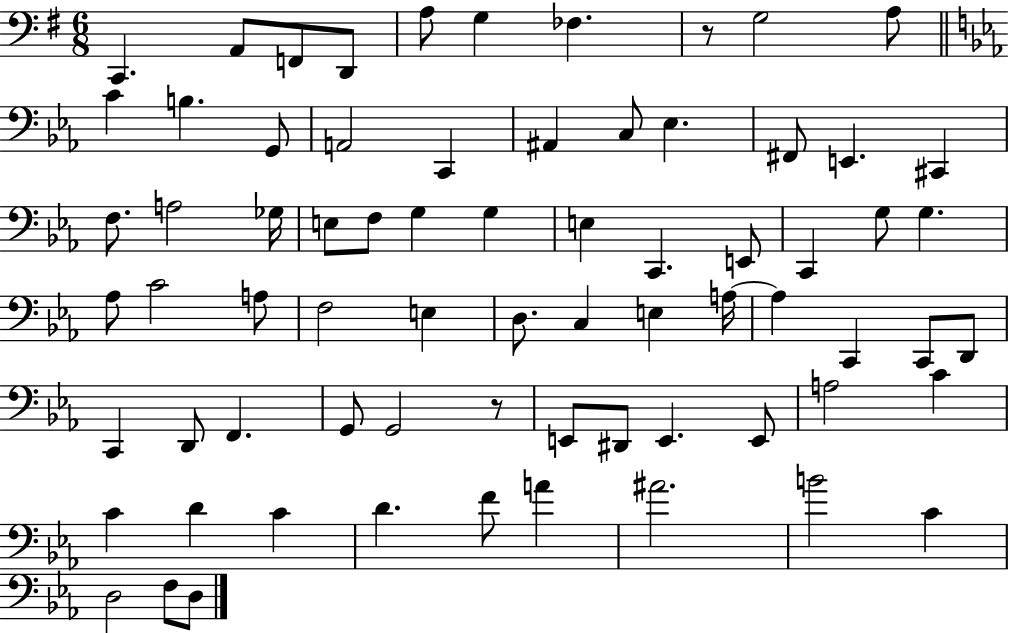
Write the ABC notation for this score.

X:1
T:
M:6/8
L:1/8
K:G clef=bass
C,,3 A,, =F,, D,, | A, G,2 _F,3 | z G,4 A, ||
K:Cm clef=bass
C2 =B,3 G,, | =A,,4 C,,2 | ^A,,2 C, E,3 | ^F,, =E,,3 ^C,,2 |
F,3/2 =A,4 _G,/2 | =E, F, G,2 G,2 | =E,2 C,,3 =E,, | C,,2 G, G,3 |
A, C4 =A, | F,4 =E,2 | D,3/2 C,2 =E,2 =A,/2- | =A,2 C,,2 C,, D,, |
C,,2 D,, F,,3 | G,, G,,4 z | =E,, ^D,, =E,,3 =E,, | =A,4 C2 |
C2 D2 C2 | D3 F =A2 | ^A6 | =B4 C2 |
D,4 F, D, |]